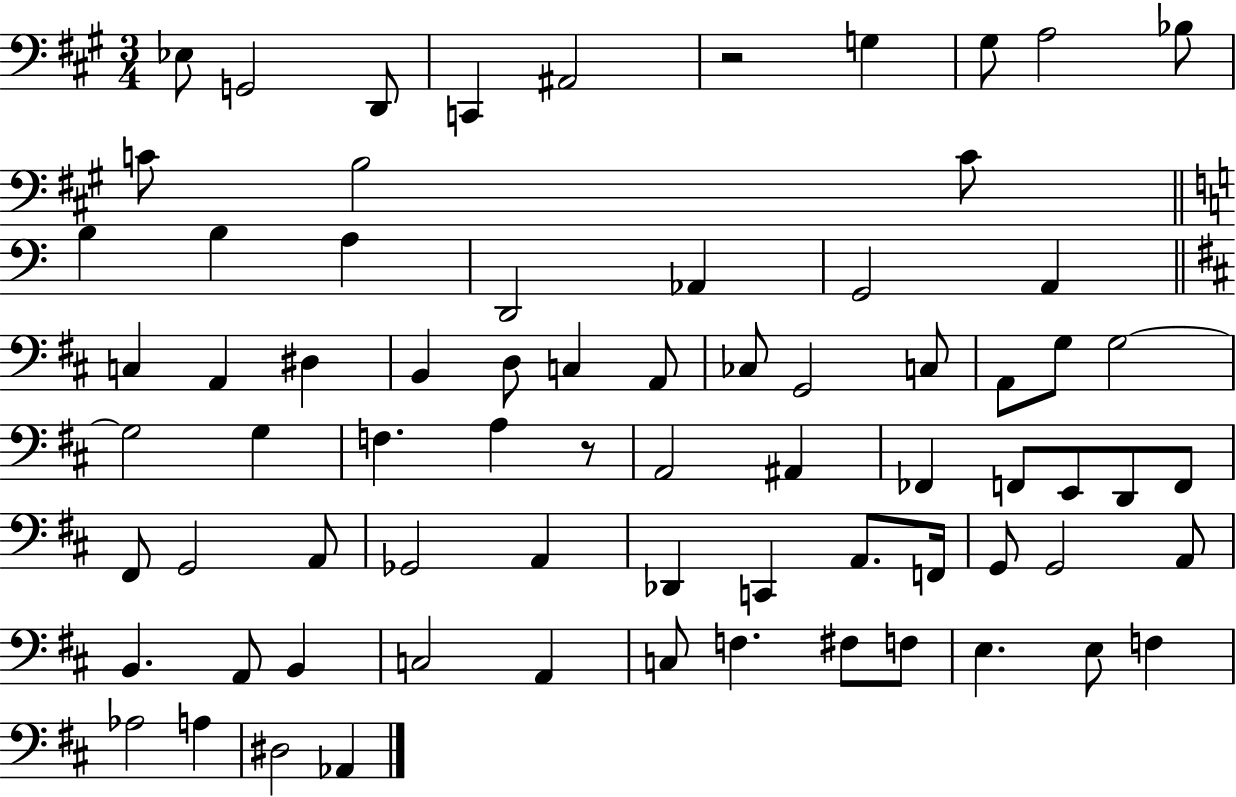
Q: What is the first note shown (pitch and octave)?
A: Eb3